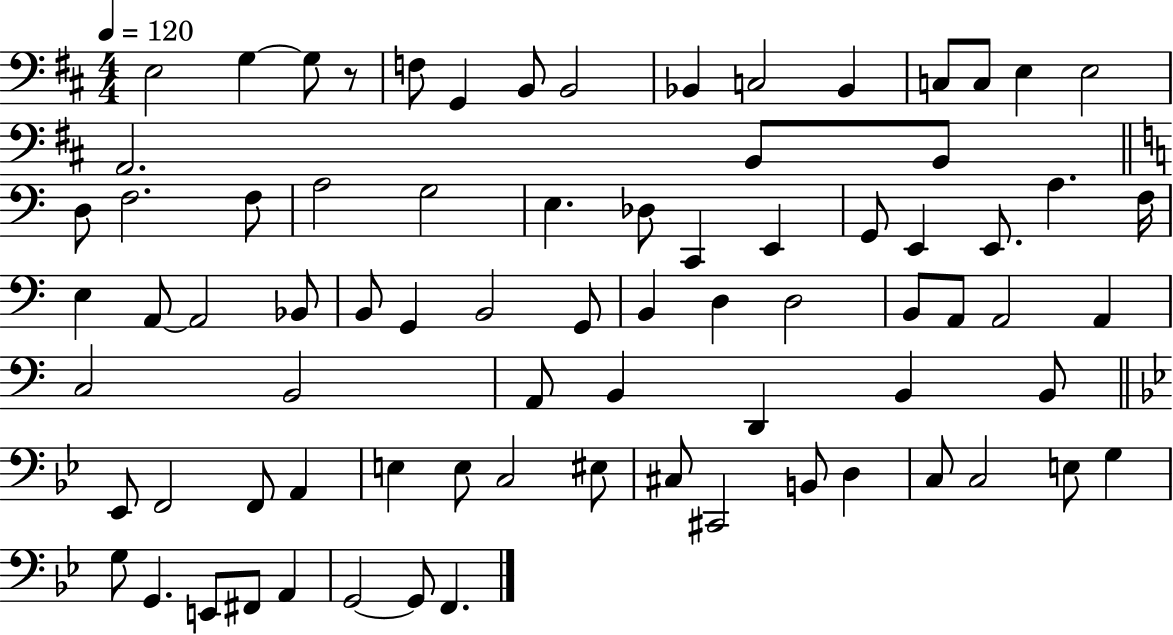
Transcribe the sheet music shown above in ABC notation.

X:1
T:
M:4/4
L:1/8
Q:1/4=120
K:D clef=bass
E,4 G,2- G, z | =F, G,,2 B,, B,,4 | _B,,2 =C,4 _B,,2 | =C, =C, E,2 E,4 |
A,,6 B,, B,, ||
K:C clef=bass
D, F,6 F, | A,4 G,4 | E,3 _D, C,,2 E,,2 | G,, E,,2 E,,3/2 A,3 F,/2 |
E,2 A,,- A,,4 _B,, | B,, G,,2 B,,4 G,, | B,,2 D,2 D,4 | B,, A,, A,,4 A,,2 |
C,4 B,,4 | A,, B,,2 D,,2 B,,2 B,, ||
K:Bb clef=bass
E,, F,,4 F,, A,,2 | =E,2 =E, C,4 ^E, | ^C, ^C,,4 =B,, D,2 | C, C,4 =E, G,2 |
G, G,,3 =E,, ^F,, A,,2 | G,,4- G,, F,,3 |]